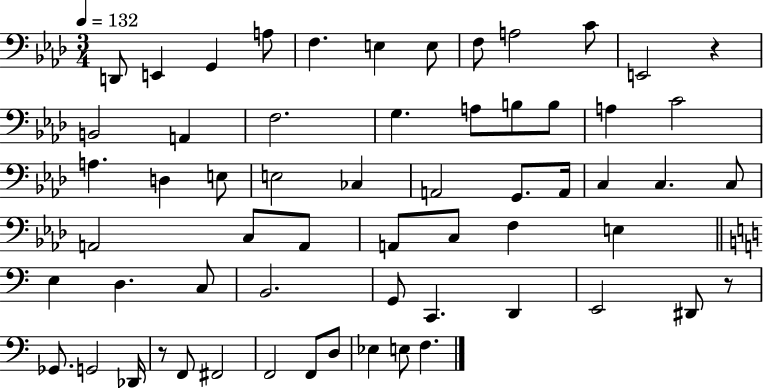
D2/e E2/q G2/q A3/e F3/q. E3/q E3/e F3/e A3/h C4/e E2/h R/q B2/h A2/q F3/h. G3/q. A3/e B3/e B3/e A3/q C4/h A3/q. D3/q E3/e E3/h Cb3/q A2/h G2/e. A2/s C3/q C3/q. C3/e A2/h C3/e A2/e A2/e C3/e F3/q E3/q E3/q D3/q. C3/e B2/h. G2/e C2/q. D2/q E2/h D#2/e R/e Gb2/e. G2/h Db2/s R/e F2/e F#2/h F2/h F2/e D3/e Eb3/q E3/e F3/q.